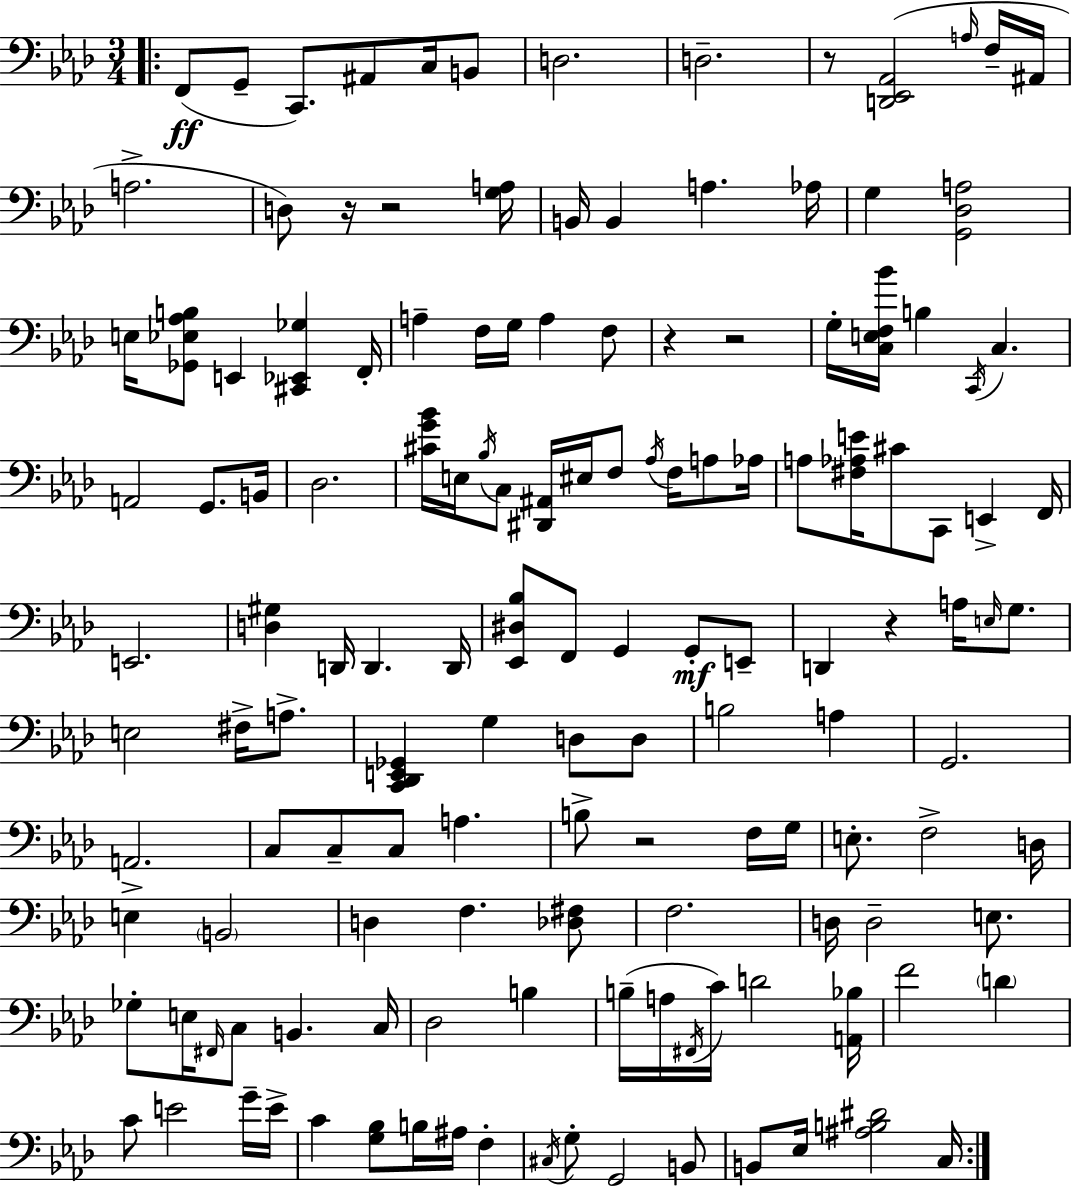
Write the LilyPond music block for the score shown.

{
  \clef bass
  \numericTimeSignature
  \time 3/4
  \key aes \major
  \repeat volta 2 { \bar ".|:" f,8(\ff g,8-- c,8.) ais,8 c16 b,8 | d2. | d2.-- | r8 <d, ees, aes,>2( \grace { a16 } f16-- ais,16 | \break a2.-> | d8) r16 r2 <g a>16 | b,16 b,4 a4. aes16 | g4 <g, des a>2 | \break e16 <ges, ees aes b>8 e,4 <cis, ees, ges>4 f,16-. | a4-- f16 g16 a4 f8 | r4 r2 | g16-. <c e f bes'>16 b4 \acciaccatura { c,16 } c4. | \break a,2 g,8. b,16 | des2. | <cis' g' bes'>16 e16 \acciaccatura { bes16 } c8 <dis, ais,>16 eis16 f8 \acciaccatura { aes16 } f16 a8 aes16 | a8 <fis aes e'>16 cis'8 c,8 e,4-> f,16 | \break e,2. | <d gis>4 d,16 d,4. d,16 | <ees, dis bes>8 f,8 g,4 g,8-.\mf e,8-- | d,4 r4 a16 \grace { e16 } g8. | \break e2 fis16-> a8.-> | <c, des, e, ges,>4 g4 d8 d8 | b2 a4 | g,2. | \break a,2.-> | c8 c8-- c8 a4. | b8-> r2 f16 g16 | e8.-. f2-> d16 | \break e4 \parenthesize b,2 | d4 f4. <des fis>8 | f2. | d16 d2-- e8. | \break ges8-. e16 \grace { fis,16 } c8 b,4. c16 | des2 b4 | b16--( a16 \acciaccatura { fis,16 } c'16) d'2 <a, bes>16 | f'2 \parenthesize d'4 | \break c'8 e'2 g'16-- e'16-> | c'4 <g bes>8 b16 ais16 f4-. | \acciaccatura { cis16 } g8-. g,2 b,8 | b,8 ees16 <ais b dis'>2 c16 | \break }
}